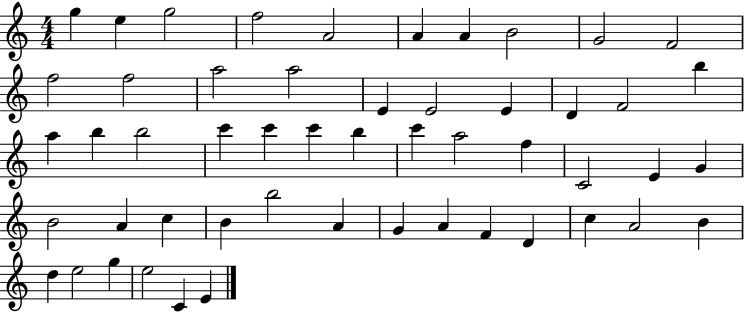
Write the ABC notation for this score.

X:1
T:
M:4/4
L:1/8
K:C
g2 e2 g4 | f4 A4 | A2 A2 B4 | G4 F4 |
f4 f4 | a4 a4 | E2 E4 E2 | D2 F4 b2 |
a2 b2 b4 | c'2 c'2 c'2 b2 | c'2 a4 f2 | C4 E2 G2 |
B4 A2 c2 | B2 b4 A2 | G2 A2 F2 D2 | c2 A4 B2 |
d2 e4 g2 | e4 C2 E2 |]